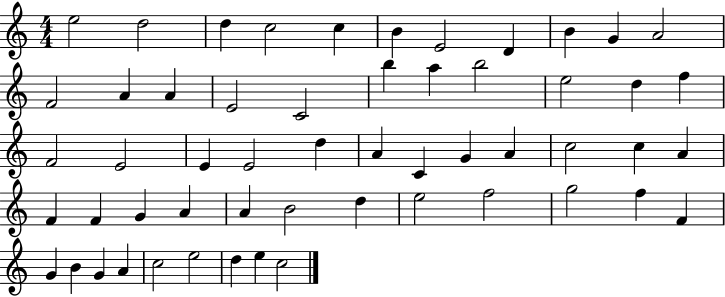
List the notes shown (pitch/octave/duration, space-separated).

E5/h D5/h D5/q C5/h C5/q B4/q E4/h D4/q B4/q G4/q A4/h F4/h A4/q A4/q E4/h C4/h B5/q A5/q B5/h E5/h D5/q F5/q F4/h E4/h E4/q E4/h D5/q A4/q C4/q G4/q A4/q C5/h C5/q A4/q F4/q F4/q G4/q A4/q A4/q B4/h D5/q E5/h F5/h G5/h F5/q F4/q G4/q B4/q G4/q A4/q C5/h E5/h D5/q E5/q C5/h